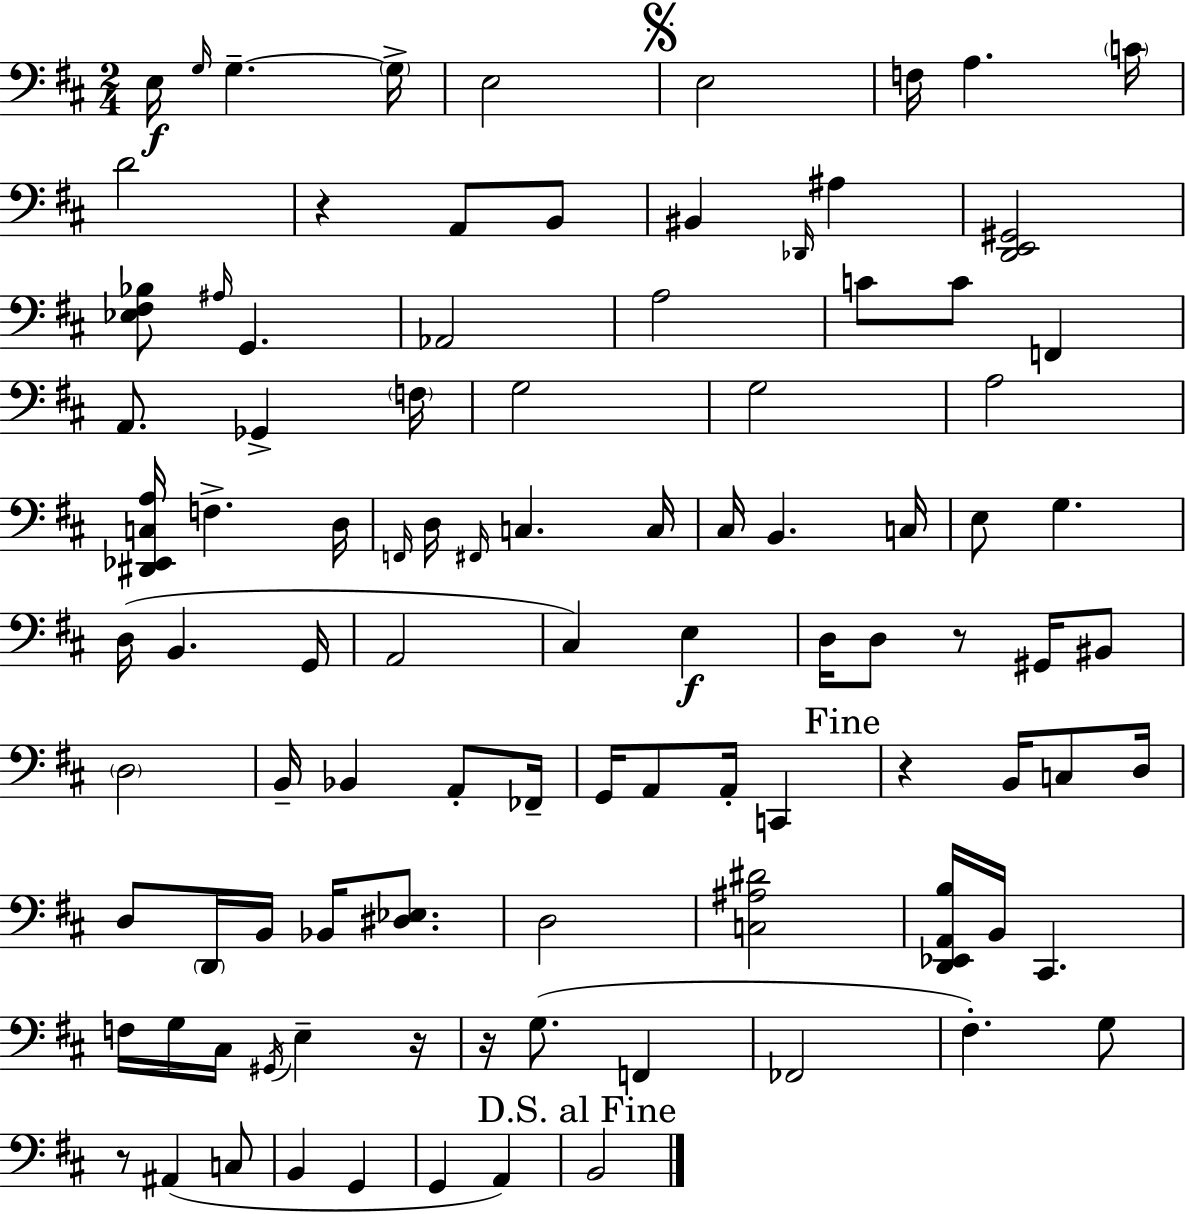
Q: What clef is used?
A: bass